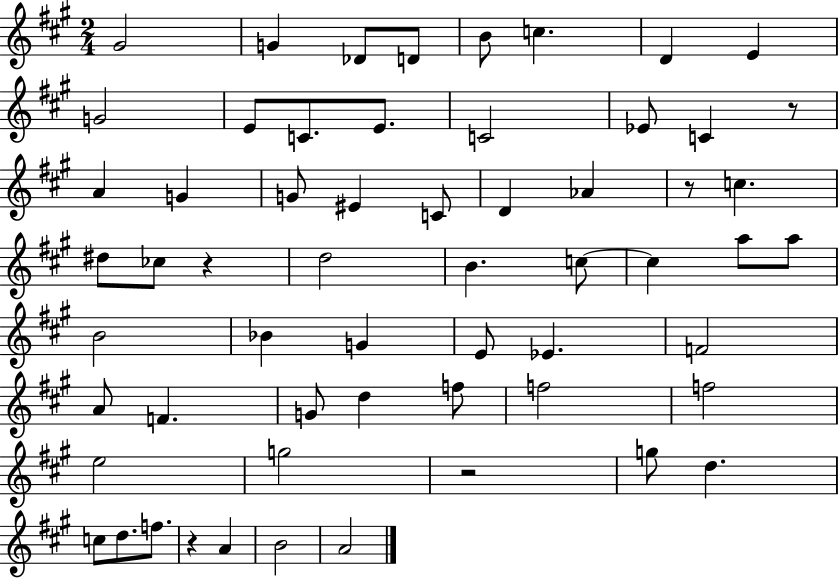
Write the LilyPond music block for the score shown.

{
  \clef treble
  \numericTimeSignature
  \time 2/4
  \key a \major
  gis'2 | g'4 des'8 d'8 | b'8 c''4. | d'4 e'4 | \break g'2 | e'8 c'8. e'8. | c'2 | ees'8 c'4 r8 | \break a'4 g'4 | g'8 eis'4 c'8 | d'4 aes'4 | r8 c''4. | \break dis''8 ces''8 r4 | d''2 | b'4. c''8~ | c''4 a''8 a''8 | \break b'2 | bes'4 g'4 | e'8 ees'4. | f'2 | \break a'8 f'4. | g'8 d''4 f''8 | f''2 | f''2 | \break e''2 | g''2 | r2 | g''8 d''4. | \break c''8 d''8. f''8. | r4 a'4 | b'2 | a'2 | \break \bar "|."
}